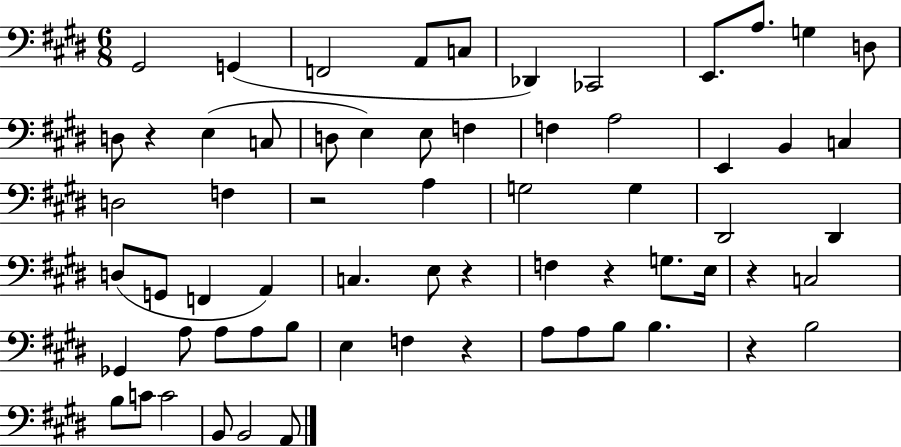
G#2/h G2/q F2/h A2/e C3/e Db2/q Cb2/h E2/e. A3/e. G3/q D3/e D3/e R/q E3/q C3/e D3/e E3/q E3/e F3/q F3/q A3/h E2/q B2/q C3/q D3/h F3/q R/h A3/q G3/h G3/q D#2/h D#2/q D3/e G2/e F2/q A2/q C3/q. E3/e R/q F3/q R/q G3/e. E3/s R/q C3/h Gb2/q A3/e A3/e A3/e B3/e E3/q F3/q R/q A3/e A3/e B3/e B3/q. R/q B3/h B3/e C4/e C4/h B2/e B2/h A2/e